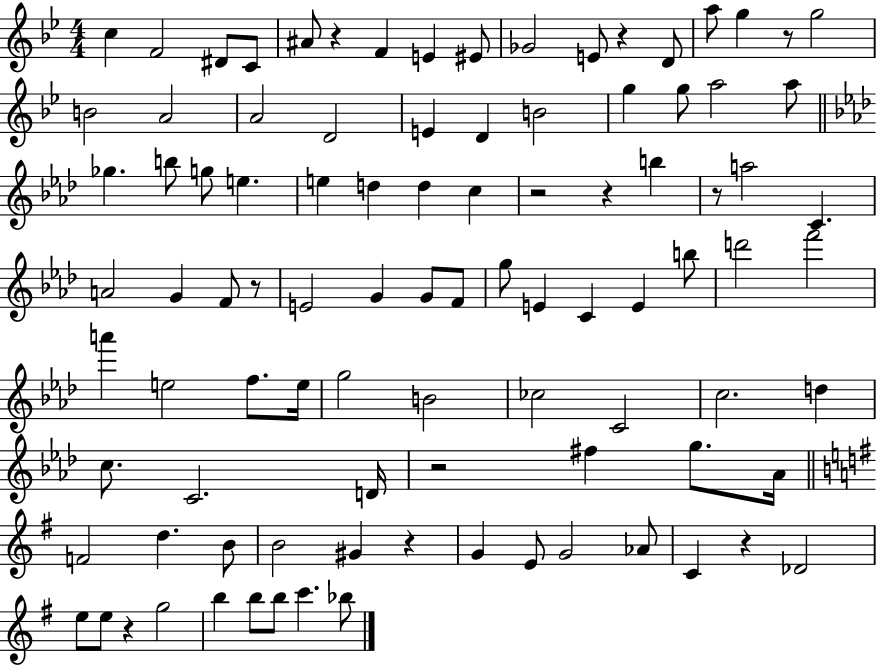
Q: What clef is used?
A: treble